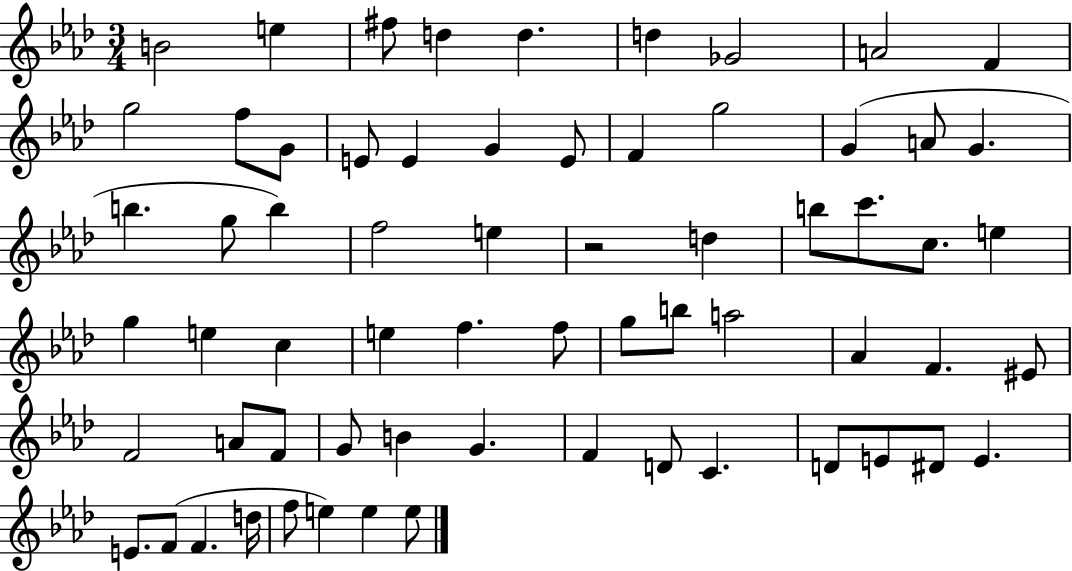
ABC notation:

X:1
T:
M:3/4
L:1/8
K:Ab
=B4 =e2 | ^f =d2 =d3 | =d2 _G4 | =A4 F2 |
g4 f G | =E =E2 G2 =E | F2 g4 | (G2 =A G3 |
=b3 g =b2) | f4 =e2 | z4 =d2 | =b c'3/2 c3/2 =e2 |
g2 =e2 c2 | =e2 f3 f | g =b =a4 | A2 F3 ^E |
F4 =A F | G =B2 G3 | F2 =D C3 | =D =E ^D =E3 |
=E3/2 (F F3 =d/2 | f =e2) =e2 =e |]